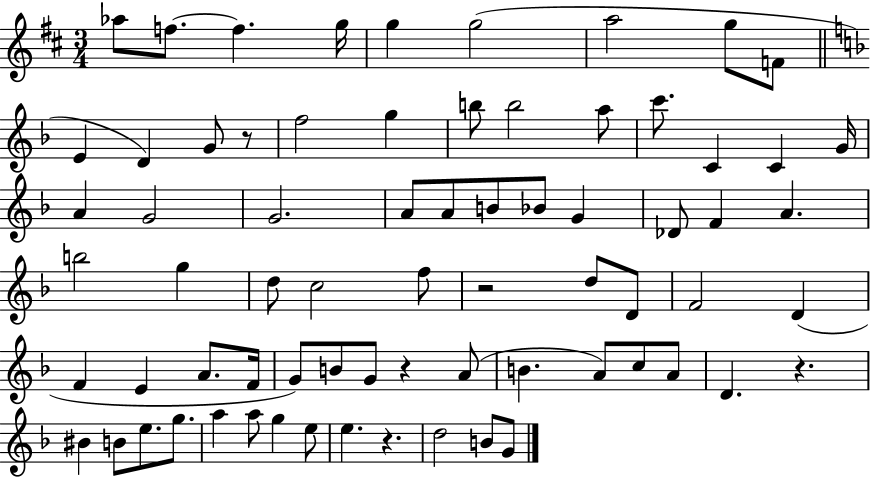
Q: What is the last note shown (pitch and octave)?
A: G4